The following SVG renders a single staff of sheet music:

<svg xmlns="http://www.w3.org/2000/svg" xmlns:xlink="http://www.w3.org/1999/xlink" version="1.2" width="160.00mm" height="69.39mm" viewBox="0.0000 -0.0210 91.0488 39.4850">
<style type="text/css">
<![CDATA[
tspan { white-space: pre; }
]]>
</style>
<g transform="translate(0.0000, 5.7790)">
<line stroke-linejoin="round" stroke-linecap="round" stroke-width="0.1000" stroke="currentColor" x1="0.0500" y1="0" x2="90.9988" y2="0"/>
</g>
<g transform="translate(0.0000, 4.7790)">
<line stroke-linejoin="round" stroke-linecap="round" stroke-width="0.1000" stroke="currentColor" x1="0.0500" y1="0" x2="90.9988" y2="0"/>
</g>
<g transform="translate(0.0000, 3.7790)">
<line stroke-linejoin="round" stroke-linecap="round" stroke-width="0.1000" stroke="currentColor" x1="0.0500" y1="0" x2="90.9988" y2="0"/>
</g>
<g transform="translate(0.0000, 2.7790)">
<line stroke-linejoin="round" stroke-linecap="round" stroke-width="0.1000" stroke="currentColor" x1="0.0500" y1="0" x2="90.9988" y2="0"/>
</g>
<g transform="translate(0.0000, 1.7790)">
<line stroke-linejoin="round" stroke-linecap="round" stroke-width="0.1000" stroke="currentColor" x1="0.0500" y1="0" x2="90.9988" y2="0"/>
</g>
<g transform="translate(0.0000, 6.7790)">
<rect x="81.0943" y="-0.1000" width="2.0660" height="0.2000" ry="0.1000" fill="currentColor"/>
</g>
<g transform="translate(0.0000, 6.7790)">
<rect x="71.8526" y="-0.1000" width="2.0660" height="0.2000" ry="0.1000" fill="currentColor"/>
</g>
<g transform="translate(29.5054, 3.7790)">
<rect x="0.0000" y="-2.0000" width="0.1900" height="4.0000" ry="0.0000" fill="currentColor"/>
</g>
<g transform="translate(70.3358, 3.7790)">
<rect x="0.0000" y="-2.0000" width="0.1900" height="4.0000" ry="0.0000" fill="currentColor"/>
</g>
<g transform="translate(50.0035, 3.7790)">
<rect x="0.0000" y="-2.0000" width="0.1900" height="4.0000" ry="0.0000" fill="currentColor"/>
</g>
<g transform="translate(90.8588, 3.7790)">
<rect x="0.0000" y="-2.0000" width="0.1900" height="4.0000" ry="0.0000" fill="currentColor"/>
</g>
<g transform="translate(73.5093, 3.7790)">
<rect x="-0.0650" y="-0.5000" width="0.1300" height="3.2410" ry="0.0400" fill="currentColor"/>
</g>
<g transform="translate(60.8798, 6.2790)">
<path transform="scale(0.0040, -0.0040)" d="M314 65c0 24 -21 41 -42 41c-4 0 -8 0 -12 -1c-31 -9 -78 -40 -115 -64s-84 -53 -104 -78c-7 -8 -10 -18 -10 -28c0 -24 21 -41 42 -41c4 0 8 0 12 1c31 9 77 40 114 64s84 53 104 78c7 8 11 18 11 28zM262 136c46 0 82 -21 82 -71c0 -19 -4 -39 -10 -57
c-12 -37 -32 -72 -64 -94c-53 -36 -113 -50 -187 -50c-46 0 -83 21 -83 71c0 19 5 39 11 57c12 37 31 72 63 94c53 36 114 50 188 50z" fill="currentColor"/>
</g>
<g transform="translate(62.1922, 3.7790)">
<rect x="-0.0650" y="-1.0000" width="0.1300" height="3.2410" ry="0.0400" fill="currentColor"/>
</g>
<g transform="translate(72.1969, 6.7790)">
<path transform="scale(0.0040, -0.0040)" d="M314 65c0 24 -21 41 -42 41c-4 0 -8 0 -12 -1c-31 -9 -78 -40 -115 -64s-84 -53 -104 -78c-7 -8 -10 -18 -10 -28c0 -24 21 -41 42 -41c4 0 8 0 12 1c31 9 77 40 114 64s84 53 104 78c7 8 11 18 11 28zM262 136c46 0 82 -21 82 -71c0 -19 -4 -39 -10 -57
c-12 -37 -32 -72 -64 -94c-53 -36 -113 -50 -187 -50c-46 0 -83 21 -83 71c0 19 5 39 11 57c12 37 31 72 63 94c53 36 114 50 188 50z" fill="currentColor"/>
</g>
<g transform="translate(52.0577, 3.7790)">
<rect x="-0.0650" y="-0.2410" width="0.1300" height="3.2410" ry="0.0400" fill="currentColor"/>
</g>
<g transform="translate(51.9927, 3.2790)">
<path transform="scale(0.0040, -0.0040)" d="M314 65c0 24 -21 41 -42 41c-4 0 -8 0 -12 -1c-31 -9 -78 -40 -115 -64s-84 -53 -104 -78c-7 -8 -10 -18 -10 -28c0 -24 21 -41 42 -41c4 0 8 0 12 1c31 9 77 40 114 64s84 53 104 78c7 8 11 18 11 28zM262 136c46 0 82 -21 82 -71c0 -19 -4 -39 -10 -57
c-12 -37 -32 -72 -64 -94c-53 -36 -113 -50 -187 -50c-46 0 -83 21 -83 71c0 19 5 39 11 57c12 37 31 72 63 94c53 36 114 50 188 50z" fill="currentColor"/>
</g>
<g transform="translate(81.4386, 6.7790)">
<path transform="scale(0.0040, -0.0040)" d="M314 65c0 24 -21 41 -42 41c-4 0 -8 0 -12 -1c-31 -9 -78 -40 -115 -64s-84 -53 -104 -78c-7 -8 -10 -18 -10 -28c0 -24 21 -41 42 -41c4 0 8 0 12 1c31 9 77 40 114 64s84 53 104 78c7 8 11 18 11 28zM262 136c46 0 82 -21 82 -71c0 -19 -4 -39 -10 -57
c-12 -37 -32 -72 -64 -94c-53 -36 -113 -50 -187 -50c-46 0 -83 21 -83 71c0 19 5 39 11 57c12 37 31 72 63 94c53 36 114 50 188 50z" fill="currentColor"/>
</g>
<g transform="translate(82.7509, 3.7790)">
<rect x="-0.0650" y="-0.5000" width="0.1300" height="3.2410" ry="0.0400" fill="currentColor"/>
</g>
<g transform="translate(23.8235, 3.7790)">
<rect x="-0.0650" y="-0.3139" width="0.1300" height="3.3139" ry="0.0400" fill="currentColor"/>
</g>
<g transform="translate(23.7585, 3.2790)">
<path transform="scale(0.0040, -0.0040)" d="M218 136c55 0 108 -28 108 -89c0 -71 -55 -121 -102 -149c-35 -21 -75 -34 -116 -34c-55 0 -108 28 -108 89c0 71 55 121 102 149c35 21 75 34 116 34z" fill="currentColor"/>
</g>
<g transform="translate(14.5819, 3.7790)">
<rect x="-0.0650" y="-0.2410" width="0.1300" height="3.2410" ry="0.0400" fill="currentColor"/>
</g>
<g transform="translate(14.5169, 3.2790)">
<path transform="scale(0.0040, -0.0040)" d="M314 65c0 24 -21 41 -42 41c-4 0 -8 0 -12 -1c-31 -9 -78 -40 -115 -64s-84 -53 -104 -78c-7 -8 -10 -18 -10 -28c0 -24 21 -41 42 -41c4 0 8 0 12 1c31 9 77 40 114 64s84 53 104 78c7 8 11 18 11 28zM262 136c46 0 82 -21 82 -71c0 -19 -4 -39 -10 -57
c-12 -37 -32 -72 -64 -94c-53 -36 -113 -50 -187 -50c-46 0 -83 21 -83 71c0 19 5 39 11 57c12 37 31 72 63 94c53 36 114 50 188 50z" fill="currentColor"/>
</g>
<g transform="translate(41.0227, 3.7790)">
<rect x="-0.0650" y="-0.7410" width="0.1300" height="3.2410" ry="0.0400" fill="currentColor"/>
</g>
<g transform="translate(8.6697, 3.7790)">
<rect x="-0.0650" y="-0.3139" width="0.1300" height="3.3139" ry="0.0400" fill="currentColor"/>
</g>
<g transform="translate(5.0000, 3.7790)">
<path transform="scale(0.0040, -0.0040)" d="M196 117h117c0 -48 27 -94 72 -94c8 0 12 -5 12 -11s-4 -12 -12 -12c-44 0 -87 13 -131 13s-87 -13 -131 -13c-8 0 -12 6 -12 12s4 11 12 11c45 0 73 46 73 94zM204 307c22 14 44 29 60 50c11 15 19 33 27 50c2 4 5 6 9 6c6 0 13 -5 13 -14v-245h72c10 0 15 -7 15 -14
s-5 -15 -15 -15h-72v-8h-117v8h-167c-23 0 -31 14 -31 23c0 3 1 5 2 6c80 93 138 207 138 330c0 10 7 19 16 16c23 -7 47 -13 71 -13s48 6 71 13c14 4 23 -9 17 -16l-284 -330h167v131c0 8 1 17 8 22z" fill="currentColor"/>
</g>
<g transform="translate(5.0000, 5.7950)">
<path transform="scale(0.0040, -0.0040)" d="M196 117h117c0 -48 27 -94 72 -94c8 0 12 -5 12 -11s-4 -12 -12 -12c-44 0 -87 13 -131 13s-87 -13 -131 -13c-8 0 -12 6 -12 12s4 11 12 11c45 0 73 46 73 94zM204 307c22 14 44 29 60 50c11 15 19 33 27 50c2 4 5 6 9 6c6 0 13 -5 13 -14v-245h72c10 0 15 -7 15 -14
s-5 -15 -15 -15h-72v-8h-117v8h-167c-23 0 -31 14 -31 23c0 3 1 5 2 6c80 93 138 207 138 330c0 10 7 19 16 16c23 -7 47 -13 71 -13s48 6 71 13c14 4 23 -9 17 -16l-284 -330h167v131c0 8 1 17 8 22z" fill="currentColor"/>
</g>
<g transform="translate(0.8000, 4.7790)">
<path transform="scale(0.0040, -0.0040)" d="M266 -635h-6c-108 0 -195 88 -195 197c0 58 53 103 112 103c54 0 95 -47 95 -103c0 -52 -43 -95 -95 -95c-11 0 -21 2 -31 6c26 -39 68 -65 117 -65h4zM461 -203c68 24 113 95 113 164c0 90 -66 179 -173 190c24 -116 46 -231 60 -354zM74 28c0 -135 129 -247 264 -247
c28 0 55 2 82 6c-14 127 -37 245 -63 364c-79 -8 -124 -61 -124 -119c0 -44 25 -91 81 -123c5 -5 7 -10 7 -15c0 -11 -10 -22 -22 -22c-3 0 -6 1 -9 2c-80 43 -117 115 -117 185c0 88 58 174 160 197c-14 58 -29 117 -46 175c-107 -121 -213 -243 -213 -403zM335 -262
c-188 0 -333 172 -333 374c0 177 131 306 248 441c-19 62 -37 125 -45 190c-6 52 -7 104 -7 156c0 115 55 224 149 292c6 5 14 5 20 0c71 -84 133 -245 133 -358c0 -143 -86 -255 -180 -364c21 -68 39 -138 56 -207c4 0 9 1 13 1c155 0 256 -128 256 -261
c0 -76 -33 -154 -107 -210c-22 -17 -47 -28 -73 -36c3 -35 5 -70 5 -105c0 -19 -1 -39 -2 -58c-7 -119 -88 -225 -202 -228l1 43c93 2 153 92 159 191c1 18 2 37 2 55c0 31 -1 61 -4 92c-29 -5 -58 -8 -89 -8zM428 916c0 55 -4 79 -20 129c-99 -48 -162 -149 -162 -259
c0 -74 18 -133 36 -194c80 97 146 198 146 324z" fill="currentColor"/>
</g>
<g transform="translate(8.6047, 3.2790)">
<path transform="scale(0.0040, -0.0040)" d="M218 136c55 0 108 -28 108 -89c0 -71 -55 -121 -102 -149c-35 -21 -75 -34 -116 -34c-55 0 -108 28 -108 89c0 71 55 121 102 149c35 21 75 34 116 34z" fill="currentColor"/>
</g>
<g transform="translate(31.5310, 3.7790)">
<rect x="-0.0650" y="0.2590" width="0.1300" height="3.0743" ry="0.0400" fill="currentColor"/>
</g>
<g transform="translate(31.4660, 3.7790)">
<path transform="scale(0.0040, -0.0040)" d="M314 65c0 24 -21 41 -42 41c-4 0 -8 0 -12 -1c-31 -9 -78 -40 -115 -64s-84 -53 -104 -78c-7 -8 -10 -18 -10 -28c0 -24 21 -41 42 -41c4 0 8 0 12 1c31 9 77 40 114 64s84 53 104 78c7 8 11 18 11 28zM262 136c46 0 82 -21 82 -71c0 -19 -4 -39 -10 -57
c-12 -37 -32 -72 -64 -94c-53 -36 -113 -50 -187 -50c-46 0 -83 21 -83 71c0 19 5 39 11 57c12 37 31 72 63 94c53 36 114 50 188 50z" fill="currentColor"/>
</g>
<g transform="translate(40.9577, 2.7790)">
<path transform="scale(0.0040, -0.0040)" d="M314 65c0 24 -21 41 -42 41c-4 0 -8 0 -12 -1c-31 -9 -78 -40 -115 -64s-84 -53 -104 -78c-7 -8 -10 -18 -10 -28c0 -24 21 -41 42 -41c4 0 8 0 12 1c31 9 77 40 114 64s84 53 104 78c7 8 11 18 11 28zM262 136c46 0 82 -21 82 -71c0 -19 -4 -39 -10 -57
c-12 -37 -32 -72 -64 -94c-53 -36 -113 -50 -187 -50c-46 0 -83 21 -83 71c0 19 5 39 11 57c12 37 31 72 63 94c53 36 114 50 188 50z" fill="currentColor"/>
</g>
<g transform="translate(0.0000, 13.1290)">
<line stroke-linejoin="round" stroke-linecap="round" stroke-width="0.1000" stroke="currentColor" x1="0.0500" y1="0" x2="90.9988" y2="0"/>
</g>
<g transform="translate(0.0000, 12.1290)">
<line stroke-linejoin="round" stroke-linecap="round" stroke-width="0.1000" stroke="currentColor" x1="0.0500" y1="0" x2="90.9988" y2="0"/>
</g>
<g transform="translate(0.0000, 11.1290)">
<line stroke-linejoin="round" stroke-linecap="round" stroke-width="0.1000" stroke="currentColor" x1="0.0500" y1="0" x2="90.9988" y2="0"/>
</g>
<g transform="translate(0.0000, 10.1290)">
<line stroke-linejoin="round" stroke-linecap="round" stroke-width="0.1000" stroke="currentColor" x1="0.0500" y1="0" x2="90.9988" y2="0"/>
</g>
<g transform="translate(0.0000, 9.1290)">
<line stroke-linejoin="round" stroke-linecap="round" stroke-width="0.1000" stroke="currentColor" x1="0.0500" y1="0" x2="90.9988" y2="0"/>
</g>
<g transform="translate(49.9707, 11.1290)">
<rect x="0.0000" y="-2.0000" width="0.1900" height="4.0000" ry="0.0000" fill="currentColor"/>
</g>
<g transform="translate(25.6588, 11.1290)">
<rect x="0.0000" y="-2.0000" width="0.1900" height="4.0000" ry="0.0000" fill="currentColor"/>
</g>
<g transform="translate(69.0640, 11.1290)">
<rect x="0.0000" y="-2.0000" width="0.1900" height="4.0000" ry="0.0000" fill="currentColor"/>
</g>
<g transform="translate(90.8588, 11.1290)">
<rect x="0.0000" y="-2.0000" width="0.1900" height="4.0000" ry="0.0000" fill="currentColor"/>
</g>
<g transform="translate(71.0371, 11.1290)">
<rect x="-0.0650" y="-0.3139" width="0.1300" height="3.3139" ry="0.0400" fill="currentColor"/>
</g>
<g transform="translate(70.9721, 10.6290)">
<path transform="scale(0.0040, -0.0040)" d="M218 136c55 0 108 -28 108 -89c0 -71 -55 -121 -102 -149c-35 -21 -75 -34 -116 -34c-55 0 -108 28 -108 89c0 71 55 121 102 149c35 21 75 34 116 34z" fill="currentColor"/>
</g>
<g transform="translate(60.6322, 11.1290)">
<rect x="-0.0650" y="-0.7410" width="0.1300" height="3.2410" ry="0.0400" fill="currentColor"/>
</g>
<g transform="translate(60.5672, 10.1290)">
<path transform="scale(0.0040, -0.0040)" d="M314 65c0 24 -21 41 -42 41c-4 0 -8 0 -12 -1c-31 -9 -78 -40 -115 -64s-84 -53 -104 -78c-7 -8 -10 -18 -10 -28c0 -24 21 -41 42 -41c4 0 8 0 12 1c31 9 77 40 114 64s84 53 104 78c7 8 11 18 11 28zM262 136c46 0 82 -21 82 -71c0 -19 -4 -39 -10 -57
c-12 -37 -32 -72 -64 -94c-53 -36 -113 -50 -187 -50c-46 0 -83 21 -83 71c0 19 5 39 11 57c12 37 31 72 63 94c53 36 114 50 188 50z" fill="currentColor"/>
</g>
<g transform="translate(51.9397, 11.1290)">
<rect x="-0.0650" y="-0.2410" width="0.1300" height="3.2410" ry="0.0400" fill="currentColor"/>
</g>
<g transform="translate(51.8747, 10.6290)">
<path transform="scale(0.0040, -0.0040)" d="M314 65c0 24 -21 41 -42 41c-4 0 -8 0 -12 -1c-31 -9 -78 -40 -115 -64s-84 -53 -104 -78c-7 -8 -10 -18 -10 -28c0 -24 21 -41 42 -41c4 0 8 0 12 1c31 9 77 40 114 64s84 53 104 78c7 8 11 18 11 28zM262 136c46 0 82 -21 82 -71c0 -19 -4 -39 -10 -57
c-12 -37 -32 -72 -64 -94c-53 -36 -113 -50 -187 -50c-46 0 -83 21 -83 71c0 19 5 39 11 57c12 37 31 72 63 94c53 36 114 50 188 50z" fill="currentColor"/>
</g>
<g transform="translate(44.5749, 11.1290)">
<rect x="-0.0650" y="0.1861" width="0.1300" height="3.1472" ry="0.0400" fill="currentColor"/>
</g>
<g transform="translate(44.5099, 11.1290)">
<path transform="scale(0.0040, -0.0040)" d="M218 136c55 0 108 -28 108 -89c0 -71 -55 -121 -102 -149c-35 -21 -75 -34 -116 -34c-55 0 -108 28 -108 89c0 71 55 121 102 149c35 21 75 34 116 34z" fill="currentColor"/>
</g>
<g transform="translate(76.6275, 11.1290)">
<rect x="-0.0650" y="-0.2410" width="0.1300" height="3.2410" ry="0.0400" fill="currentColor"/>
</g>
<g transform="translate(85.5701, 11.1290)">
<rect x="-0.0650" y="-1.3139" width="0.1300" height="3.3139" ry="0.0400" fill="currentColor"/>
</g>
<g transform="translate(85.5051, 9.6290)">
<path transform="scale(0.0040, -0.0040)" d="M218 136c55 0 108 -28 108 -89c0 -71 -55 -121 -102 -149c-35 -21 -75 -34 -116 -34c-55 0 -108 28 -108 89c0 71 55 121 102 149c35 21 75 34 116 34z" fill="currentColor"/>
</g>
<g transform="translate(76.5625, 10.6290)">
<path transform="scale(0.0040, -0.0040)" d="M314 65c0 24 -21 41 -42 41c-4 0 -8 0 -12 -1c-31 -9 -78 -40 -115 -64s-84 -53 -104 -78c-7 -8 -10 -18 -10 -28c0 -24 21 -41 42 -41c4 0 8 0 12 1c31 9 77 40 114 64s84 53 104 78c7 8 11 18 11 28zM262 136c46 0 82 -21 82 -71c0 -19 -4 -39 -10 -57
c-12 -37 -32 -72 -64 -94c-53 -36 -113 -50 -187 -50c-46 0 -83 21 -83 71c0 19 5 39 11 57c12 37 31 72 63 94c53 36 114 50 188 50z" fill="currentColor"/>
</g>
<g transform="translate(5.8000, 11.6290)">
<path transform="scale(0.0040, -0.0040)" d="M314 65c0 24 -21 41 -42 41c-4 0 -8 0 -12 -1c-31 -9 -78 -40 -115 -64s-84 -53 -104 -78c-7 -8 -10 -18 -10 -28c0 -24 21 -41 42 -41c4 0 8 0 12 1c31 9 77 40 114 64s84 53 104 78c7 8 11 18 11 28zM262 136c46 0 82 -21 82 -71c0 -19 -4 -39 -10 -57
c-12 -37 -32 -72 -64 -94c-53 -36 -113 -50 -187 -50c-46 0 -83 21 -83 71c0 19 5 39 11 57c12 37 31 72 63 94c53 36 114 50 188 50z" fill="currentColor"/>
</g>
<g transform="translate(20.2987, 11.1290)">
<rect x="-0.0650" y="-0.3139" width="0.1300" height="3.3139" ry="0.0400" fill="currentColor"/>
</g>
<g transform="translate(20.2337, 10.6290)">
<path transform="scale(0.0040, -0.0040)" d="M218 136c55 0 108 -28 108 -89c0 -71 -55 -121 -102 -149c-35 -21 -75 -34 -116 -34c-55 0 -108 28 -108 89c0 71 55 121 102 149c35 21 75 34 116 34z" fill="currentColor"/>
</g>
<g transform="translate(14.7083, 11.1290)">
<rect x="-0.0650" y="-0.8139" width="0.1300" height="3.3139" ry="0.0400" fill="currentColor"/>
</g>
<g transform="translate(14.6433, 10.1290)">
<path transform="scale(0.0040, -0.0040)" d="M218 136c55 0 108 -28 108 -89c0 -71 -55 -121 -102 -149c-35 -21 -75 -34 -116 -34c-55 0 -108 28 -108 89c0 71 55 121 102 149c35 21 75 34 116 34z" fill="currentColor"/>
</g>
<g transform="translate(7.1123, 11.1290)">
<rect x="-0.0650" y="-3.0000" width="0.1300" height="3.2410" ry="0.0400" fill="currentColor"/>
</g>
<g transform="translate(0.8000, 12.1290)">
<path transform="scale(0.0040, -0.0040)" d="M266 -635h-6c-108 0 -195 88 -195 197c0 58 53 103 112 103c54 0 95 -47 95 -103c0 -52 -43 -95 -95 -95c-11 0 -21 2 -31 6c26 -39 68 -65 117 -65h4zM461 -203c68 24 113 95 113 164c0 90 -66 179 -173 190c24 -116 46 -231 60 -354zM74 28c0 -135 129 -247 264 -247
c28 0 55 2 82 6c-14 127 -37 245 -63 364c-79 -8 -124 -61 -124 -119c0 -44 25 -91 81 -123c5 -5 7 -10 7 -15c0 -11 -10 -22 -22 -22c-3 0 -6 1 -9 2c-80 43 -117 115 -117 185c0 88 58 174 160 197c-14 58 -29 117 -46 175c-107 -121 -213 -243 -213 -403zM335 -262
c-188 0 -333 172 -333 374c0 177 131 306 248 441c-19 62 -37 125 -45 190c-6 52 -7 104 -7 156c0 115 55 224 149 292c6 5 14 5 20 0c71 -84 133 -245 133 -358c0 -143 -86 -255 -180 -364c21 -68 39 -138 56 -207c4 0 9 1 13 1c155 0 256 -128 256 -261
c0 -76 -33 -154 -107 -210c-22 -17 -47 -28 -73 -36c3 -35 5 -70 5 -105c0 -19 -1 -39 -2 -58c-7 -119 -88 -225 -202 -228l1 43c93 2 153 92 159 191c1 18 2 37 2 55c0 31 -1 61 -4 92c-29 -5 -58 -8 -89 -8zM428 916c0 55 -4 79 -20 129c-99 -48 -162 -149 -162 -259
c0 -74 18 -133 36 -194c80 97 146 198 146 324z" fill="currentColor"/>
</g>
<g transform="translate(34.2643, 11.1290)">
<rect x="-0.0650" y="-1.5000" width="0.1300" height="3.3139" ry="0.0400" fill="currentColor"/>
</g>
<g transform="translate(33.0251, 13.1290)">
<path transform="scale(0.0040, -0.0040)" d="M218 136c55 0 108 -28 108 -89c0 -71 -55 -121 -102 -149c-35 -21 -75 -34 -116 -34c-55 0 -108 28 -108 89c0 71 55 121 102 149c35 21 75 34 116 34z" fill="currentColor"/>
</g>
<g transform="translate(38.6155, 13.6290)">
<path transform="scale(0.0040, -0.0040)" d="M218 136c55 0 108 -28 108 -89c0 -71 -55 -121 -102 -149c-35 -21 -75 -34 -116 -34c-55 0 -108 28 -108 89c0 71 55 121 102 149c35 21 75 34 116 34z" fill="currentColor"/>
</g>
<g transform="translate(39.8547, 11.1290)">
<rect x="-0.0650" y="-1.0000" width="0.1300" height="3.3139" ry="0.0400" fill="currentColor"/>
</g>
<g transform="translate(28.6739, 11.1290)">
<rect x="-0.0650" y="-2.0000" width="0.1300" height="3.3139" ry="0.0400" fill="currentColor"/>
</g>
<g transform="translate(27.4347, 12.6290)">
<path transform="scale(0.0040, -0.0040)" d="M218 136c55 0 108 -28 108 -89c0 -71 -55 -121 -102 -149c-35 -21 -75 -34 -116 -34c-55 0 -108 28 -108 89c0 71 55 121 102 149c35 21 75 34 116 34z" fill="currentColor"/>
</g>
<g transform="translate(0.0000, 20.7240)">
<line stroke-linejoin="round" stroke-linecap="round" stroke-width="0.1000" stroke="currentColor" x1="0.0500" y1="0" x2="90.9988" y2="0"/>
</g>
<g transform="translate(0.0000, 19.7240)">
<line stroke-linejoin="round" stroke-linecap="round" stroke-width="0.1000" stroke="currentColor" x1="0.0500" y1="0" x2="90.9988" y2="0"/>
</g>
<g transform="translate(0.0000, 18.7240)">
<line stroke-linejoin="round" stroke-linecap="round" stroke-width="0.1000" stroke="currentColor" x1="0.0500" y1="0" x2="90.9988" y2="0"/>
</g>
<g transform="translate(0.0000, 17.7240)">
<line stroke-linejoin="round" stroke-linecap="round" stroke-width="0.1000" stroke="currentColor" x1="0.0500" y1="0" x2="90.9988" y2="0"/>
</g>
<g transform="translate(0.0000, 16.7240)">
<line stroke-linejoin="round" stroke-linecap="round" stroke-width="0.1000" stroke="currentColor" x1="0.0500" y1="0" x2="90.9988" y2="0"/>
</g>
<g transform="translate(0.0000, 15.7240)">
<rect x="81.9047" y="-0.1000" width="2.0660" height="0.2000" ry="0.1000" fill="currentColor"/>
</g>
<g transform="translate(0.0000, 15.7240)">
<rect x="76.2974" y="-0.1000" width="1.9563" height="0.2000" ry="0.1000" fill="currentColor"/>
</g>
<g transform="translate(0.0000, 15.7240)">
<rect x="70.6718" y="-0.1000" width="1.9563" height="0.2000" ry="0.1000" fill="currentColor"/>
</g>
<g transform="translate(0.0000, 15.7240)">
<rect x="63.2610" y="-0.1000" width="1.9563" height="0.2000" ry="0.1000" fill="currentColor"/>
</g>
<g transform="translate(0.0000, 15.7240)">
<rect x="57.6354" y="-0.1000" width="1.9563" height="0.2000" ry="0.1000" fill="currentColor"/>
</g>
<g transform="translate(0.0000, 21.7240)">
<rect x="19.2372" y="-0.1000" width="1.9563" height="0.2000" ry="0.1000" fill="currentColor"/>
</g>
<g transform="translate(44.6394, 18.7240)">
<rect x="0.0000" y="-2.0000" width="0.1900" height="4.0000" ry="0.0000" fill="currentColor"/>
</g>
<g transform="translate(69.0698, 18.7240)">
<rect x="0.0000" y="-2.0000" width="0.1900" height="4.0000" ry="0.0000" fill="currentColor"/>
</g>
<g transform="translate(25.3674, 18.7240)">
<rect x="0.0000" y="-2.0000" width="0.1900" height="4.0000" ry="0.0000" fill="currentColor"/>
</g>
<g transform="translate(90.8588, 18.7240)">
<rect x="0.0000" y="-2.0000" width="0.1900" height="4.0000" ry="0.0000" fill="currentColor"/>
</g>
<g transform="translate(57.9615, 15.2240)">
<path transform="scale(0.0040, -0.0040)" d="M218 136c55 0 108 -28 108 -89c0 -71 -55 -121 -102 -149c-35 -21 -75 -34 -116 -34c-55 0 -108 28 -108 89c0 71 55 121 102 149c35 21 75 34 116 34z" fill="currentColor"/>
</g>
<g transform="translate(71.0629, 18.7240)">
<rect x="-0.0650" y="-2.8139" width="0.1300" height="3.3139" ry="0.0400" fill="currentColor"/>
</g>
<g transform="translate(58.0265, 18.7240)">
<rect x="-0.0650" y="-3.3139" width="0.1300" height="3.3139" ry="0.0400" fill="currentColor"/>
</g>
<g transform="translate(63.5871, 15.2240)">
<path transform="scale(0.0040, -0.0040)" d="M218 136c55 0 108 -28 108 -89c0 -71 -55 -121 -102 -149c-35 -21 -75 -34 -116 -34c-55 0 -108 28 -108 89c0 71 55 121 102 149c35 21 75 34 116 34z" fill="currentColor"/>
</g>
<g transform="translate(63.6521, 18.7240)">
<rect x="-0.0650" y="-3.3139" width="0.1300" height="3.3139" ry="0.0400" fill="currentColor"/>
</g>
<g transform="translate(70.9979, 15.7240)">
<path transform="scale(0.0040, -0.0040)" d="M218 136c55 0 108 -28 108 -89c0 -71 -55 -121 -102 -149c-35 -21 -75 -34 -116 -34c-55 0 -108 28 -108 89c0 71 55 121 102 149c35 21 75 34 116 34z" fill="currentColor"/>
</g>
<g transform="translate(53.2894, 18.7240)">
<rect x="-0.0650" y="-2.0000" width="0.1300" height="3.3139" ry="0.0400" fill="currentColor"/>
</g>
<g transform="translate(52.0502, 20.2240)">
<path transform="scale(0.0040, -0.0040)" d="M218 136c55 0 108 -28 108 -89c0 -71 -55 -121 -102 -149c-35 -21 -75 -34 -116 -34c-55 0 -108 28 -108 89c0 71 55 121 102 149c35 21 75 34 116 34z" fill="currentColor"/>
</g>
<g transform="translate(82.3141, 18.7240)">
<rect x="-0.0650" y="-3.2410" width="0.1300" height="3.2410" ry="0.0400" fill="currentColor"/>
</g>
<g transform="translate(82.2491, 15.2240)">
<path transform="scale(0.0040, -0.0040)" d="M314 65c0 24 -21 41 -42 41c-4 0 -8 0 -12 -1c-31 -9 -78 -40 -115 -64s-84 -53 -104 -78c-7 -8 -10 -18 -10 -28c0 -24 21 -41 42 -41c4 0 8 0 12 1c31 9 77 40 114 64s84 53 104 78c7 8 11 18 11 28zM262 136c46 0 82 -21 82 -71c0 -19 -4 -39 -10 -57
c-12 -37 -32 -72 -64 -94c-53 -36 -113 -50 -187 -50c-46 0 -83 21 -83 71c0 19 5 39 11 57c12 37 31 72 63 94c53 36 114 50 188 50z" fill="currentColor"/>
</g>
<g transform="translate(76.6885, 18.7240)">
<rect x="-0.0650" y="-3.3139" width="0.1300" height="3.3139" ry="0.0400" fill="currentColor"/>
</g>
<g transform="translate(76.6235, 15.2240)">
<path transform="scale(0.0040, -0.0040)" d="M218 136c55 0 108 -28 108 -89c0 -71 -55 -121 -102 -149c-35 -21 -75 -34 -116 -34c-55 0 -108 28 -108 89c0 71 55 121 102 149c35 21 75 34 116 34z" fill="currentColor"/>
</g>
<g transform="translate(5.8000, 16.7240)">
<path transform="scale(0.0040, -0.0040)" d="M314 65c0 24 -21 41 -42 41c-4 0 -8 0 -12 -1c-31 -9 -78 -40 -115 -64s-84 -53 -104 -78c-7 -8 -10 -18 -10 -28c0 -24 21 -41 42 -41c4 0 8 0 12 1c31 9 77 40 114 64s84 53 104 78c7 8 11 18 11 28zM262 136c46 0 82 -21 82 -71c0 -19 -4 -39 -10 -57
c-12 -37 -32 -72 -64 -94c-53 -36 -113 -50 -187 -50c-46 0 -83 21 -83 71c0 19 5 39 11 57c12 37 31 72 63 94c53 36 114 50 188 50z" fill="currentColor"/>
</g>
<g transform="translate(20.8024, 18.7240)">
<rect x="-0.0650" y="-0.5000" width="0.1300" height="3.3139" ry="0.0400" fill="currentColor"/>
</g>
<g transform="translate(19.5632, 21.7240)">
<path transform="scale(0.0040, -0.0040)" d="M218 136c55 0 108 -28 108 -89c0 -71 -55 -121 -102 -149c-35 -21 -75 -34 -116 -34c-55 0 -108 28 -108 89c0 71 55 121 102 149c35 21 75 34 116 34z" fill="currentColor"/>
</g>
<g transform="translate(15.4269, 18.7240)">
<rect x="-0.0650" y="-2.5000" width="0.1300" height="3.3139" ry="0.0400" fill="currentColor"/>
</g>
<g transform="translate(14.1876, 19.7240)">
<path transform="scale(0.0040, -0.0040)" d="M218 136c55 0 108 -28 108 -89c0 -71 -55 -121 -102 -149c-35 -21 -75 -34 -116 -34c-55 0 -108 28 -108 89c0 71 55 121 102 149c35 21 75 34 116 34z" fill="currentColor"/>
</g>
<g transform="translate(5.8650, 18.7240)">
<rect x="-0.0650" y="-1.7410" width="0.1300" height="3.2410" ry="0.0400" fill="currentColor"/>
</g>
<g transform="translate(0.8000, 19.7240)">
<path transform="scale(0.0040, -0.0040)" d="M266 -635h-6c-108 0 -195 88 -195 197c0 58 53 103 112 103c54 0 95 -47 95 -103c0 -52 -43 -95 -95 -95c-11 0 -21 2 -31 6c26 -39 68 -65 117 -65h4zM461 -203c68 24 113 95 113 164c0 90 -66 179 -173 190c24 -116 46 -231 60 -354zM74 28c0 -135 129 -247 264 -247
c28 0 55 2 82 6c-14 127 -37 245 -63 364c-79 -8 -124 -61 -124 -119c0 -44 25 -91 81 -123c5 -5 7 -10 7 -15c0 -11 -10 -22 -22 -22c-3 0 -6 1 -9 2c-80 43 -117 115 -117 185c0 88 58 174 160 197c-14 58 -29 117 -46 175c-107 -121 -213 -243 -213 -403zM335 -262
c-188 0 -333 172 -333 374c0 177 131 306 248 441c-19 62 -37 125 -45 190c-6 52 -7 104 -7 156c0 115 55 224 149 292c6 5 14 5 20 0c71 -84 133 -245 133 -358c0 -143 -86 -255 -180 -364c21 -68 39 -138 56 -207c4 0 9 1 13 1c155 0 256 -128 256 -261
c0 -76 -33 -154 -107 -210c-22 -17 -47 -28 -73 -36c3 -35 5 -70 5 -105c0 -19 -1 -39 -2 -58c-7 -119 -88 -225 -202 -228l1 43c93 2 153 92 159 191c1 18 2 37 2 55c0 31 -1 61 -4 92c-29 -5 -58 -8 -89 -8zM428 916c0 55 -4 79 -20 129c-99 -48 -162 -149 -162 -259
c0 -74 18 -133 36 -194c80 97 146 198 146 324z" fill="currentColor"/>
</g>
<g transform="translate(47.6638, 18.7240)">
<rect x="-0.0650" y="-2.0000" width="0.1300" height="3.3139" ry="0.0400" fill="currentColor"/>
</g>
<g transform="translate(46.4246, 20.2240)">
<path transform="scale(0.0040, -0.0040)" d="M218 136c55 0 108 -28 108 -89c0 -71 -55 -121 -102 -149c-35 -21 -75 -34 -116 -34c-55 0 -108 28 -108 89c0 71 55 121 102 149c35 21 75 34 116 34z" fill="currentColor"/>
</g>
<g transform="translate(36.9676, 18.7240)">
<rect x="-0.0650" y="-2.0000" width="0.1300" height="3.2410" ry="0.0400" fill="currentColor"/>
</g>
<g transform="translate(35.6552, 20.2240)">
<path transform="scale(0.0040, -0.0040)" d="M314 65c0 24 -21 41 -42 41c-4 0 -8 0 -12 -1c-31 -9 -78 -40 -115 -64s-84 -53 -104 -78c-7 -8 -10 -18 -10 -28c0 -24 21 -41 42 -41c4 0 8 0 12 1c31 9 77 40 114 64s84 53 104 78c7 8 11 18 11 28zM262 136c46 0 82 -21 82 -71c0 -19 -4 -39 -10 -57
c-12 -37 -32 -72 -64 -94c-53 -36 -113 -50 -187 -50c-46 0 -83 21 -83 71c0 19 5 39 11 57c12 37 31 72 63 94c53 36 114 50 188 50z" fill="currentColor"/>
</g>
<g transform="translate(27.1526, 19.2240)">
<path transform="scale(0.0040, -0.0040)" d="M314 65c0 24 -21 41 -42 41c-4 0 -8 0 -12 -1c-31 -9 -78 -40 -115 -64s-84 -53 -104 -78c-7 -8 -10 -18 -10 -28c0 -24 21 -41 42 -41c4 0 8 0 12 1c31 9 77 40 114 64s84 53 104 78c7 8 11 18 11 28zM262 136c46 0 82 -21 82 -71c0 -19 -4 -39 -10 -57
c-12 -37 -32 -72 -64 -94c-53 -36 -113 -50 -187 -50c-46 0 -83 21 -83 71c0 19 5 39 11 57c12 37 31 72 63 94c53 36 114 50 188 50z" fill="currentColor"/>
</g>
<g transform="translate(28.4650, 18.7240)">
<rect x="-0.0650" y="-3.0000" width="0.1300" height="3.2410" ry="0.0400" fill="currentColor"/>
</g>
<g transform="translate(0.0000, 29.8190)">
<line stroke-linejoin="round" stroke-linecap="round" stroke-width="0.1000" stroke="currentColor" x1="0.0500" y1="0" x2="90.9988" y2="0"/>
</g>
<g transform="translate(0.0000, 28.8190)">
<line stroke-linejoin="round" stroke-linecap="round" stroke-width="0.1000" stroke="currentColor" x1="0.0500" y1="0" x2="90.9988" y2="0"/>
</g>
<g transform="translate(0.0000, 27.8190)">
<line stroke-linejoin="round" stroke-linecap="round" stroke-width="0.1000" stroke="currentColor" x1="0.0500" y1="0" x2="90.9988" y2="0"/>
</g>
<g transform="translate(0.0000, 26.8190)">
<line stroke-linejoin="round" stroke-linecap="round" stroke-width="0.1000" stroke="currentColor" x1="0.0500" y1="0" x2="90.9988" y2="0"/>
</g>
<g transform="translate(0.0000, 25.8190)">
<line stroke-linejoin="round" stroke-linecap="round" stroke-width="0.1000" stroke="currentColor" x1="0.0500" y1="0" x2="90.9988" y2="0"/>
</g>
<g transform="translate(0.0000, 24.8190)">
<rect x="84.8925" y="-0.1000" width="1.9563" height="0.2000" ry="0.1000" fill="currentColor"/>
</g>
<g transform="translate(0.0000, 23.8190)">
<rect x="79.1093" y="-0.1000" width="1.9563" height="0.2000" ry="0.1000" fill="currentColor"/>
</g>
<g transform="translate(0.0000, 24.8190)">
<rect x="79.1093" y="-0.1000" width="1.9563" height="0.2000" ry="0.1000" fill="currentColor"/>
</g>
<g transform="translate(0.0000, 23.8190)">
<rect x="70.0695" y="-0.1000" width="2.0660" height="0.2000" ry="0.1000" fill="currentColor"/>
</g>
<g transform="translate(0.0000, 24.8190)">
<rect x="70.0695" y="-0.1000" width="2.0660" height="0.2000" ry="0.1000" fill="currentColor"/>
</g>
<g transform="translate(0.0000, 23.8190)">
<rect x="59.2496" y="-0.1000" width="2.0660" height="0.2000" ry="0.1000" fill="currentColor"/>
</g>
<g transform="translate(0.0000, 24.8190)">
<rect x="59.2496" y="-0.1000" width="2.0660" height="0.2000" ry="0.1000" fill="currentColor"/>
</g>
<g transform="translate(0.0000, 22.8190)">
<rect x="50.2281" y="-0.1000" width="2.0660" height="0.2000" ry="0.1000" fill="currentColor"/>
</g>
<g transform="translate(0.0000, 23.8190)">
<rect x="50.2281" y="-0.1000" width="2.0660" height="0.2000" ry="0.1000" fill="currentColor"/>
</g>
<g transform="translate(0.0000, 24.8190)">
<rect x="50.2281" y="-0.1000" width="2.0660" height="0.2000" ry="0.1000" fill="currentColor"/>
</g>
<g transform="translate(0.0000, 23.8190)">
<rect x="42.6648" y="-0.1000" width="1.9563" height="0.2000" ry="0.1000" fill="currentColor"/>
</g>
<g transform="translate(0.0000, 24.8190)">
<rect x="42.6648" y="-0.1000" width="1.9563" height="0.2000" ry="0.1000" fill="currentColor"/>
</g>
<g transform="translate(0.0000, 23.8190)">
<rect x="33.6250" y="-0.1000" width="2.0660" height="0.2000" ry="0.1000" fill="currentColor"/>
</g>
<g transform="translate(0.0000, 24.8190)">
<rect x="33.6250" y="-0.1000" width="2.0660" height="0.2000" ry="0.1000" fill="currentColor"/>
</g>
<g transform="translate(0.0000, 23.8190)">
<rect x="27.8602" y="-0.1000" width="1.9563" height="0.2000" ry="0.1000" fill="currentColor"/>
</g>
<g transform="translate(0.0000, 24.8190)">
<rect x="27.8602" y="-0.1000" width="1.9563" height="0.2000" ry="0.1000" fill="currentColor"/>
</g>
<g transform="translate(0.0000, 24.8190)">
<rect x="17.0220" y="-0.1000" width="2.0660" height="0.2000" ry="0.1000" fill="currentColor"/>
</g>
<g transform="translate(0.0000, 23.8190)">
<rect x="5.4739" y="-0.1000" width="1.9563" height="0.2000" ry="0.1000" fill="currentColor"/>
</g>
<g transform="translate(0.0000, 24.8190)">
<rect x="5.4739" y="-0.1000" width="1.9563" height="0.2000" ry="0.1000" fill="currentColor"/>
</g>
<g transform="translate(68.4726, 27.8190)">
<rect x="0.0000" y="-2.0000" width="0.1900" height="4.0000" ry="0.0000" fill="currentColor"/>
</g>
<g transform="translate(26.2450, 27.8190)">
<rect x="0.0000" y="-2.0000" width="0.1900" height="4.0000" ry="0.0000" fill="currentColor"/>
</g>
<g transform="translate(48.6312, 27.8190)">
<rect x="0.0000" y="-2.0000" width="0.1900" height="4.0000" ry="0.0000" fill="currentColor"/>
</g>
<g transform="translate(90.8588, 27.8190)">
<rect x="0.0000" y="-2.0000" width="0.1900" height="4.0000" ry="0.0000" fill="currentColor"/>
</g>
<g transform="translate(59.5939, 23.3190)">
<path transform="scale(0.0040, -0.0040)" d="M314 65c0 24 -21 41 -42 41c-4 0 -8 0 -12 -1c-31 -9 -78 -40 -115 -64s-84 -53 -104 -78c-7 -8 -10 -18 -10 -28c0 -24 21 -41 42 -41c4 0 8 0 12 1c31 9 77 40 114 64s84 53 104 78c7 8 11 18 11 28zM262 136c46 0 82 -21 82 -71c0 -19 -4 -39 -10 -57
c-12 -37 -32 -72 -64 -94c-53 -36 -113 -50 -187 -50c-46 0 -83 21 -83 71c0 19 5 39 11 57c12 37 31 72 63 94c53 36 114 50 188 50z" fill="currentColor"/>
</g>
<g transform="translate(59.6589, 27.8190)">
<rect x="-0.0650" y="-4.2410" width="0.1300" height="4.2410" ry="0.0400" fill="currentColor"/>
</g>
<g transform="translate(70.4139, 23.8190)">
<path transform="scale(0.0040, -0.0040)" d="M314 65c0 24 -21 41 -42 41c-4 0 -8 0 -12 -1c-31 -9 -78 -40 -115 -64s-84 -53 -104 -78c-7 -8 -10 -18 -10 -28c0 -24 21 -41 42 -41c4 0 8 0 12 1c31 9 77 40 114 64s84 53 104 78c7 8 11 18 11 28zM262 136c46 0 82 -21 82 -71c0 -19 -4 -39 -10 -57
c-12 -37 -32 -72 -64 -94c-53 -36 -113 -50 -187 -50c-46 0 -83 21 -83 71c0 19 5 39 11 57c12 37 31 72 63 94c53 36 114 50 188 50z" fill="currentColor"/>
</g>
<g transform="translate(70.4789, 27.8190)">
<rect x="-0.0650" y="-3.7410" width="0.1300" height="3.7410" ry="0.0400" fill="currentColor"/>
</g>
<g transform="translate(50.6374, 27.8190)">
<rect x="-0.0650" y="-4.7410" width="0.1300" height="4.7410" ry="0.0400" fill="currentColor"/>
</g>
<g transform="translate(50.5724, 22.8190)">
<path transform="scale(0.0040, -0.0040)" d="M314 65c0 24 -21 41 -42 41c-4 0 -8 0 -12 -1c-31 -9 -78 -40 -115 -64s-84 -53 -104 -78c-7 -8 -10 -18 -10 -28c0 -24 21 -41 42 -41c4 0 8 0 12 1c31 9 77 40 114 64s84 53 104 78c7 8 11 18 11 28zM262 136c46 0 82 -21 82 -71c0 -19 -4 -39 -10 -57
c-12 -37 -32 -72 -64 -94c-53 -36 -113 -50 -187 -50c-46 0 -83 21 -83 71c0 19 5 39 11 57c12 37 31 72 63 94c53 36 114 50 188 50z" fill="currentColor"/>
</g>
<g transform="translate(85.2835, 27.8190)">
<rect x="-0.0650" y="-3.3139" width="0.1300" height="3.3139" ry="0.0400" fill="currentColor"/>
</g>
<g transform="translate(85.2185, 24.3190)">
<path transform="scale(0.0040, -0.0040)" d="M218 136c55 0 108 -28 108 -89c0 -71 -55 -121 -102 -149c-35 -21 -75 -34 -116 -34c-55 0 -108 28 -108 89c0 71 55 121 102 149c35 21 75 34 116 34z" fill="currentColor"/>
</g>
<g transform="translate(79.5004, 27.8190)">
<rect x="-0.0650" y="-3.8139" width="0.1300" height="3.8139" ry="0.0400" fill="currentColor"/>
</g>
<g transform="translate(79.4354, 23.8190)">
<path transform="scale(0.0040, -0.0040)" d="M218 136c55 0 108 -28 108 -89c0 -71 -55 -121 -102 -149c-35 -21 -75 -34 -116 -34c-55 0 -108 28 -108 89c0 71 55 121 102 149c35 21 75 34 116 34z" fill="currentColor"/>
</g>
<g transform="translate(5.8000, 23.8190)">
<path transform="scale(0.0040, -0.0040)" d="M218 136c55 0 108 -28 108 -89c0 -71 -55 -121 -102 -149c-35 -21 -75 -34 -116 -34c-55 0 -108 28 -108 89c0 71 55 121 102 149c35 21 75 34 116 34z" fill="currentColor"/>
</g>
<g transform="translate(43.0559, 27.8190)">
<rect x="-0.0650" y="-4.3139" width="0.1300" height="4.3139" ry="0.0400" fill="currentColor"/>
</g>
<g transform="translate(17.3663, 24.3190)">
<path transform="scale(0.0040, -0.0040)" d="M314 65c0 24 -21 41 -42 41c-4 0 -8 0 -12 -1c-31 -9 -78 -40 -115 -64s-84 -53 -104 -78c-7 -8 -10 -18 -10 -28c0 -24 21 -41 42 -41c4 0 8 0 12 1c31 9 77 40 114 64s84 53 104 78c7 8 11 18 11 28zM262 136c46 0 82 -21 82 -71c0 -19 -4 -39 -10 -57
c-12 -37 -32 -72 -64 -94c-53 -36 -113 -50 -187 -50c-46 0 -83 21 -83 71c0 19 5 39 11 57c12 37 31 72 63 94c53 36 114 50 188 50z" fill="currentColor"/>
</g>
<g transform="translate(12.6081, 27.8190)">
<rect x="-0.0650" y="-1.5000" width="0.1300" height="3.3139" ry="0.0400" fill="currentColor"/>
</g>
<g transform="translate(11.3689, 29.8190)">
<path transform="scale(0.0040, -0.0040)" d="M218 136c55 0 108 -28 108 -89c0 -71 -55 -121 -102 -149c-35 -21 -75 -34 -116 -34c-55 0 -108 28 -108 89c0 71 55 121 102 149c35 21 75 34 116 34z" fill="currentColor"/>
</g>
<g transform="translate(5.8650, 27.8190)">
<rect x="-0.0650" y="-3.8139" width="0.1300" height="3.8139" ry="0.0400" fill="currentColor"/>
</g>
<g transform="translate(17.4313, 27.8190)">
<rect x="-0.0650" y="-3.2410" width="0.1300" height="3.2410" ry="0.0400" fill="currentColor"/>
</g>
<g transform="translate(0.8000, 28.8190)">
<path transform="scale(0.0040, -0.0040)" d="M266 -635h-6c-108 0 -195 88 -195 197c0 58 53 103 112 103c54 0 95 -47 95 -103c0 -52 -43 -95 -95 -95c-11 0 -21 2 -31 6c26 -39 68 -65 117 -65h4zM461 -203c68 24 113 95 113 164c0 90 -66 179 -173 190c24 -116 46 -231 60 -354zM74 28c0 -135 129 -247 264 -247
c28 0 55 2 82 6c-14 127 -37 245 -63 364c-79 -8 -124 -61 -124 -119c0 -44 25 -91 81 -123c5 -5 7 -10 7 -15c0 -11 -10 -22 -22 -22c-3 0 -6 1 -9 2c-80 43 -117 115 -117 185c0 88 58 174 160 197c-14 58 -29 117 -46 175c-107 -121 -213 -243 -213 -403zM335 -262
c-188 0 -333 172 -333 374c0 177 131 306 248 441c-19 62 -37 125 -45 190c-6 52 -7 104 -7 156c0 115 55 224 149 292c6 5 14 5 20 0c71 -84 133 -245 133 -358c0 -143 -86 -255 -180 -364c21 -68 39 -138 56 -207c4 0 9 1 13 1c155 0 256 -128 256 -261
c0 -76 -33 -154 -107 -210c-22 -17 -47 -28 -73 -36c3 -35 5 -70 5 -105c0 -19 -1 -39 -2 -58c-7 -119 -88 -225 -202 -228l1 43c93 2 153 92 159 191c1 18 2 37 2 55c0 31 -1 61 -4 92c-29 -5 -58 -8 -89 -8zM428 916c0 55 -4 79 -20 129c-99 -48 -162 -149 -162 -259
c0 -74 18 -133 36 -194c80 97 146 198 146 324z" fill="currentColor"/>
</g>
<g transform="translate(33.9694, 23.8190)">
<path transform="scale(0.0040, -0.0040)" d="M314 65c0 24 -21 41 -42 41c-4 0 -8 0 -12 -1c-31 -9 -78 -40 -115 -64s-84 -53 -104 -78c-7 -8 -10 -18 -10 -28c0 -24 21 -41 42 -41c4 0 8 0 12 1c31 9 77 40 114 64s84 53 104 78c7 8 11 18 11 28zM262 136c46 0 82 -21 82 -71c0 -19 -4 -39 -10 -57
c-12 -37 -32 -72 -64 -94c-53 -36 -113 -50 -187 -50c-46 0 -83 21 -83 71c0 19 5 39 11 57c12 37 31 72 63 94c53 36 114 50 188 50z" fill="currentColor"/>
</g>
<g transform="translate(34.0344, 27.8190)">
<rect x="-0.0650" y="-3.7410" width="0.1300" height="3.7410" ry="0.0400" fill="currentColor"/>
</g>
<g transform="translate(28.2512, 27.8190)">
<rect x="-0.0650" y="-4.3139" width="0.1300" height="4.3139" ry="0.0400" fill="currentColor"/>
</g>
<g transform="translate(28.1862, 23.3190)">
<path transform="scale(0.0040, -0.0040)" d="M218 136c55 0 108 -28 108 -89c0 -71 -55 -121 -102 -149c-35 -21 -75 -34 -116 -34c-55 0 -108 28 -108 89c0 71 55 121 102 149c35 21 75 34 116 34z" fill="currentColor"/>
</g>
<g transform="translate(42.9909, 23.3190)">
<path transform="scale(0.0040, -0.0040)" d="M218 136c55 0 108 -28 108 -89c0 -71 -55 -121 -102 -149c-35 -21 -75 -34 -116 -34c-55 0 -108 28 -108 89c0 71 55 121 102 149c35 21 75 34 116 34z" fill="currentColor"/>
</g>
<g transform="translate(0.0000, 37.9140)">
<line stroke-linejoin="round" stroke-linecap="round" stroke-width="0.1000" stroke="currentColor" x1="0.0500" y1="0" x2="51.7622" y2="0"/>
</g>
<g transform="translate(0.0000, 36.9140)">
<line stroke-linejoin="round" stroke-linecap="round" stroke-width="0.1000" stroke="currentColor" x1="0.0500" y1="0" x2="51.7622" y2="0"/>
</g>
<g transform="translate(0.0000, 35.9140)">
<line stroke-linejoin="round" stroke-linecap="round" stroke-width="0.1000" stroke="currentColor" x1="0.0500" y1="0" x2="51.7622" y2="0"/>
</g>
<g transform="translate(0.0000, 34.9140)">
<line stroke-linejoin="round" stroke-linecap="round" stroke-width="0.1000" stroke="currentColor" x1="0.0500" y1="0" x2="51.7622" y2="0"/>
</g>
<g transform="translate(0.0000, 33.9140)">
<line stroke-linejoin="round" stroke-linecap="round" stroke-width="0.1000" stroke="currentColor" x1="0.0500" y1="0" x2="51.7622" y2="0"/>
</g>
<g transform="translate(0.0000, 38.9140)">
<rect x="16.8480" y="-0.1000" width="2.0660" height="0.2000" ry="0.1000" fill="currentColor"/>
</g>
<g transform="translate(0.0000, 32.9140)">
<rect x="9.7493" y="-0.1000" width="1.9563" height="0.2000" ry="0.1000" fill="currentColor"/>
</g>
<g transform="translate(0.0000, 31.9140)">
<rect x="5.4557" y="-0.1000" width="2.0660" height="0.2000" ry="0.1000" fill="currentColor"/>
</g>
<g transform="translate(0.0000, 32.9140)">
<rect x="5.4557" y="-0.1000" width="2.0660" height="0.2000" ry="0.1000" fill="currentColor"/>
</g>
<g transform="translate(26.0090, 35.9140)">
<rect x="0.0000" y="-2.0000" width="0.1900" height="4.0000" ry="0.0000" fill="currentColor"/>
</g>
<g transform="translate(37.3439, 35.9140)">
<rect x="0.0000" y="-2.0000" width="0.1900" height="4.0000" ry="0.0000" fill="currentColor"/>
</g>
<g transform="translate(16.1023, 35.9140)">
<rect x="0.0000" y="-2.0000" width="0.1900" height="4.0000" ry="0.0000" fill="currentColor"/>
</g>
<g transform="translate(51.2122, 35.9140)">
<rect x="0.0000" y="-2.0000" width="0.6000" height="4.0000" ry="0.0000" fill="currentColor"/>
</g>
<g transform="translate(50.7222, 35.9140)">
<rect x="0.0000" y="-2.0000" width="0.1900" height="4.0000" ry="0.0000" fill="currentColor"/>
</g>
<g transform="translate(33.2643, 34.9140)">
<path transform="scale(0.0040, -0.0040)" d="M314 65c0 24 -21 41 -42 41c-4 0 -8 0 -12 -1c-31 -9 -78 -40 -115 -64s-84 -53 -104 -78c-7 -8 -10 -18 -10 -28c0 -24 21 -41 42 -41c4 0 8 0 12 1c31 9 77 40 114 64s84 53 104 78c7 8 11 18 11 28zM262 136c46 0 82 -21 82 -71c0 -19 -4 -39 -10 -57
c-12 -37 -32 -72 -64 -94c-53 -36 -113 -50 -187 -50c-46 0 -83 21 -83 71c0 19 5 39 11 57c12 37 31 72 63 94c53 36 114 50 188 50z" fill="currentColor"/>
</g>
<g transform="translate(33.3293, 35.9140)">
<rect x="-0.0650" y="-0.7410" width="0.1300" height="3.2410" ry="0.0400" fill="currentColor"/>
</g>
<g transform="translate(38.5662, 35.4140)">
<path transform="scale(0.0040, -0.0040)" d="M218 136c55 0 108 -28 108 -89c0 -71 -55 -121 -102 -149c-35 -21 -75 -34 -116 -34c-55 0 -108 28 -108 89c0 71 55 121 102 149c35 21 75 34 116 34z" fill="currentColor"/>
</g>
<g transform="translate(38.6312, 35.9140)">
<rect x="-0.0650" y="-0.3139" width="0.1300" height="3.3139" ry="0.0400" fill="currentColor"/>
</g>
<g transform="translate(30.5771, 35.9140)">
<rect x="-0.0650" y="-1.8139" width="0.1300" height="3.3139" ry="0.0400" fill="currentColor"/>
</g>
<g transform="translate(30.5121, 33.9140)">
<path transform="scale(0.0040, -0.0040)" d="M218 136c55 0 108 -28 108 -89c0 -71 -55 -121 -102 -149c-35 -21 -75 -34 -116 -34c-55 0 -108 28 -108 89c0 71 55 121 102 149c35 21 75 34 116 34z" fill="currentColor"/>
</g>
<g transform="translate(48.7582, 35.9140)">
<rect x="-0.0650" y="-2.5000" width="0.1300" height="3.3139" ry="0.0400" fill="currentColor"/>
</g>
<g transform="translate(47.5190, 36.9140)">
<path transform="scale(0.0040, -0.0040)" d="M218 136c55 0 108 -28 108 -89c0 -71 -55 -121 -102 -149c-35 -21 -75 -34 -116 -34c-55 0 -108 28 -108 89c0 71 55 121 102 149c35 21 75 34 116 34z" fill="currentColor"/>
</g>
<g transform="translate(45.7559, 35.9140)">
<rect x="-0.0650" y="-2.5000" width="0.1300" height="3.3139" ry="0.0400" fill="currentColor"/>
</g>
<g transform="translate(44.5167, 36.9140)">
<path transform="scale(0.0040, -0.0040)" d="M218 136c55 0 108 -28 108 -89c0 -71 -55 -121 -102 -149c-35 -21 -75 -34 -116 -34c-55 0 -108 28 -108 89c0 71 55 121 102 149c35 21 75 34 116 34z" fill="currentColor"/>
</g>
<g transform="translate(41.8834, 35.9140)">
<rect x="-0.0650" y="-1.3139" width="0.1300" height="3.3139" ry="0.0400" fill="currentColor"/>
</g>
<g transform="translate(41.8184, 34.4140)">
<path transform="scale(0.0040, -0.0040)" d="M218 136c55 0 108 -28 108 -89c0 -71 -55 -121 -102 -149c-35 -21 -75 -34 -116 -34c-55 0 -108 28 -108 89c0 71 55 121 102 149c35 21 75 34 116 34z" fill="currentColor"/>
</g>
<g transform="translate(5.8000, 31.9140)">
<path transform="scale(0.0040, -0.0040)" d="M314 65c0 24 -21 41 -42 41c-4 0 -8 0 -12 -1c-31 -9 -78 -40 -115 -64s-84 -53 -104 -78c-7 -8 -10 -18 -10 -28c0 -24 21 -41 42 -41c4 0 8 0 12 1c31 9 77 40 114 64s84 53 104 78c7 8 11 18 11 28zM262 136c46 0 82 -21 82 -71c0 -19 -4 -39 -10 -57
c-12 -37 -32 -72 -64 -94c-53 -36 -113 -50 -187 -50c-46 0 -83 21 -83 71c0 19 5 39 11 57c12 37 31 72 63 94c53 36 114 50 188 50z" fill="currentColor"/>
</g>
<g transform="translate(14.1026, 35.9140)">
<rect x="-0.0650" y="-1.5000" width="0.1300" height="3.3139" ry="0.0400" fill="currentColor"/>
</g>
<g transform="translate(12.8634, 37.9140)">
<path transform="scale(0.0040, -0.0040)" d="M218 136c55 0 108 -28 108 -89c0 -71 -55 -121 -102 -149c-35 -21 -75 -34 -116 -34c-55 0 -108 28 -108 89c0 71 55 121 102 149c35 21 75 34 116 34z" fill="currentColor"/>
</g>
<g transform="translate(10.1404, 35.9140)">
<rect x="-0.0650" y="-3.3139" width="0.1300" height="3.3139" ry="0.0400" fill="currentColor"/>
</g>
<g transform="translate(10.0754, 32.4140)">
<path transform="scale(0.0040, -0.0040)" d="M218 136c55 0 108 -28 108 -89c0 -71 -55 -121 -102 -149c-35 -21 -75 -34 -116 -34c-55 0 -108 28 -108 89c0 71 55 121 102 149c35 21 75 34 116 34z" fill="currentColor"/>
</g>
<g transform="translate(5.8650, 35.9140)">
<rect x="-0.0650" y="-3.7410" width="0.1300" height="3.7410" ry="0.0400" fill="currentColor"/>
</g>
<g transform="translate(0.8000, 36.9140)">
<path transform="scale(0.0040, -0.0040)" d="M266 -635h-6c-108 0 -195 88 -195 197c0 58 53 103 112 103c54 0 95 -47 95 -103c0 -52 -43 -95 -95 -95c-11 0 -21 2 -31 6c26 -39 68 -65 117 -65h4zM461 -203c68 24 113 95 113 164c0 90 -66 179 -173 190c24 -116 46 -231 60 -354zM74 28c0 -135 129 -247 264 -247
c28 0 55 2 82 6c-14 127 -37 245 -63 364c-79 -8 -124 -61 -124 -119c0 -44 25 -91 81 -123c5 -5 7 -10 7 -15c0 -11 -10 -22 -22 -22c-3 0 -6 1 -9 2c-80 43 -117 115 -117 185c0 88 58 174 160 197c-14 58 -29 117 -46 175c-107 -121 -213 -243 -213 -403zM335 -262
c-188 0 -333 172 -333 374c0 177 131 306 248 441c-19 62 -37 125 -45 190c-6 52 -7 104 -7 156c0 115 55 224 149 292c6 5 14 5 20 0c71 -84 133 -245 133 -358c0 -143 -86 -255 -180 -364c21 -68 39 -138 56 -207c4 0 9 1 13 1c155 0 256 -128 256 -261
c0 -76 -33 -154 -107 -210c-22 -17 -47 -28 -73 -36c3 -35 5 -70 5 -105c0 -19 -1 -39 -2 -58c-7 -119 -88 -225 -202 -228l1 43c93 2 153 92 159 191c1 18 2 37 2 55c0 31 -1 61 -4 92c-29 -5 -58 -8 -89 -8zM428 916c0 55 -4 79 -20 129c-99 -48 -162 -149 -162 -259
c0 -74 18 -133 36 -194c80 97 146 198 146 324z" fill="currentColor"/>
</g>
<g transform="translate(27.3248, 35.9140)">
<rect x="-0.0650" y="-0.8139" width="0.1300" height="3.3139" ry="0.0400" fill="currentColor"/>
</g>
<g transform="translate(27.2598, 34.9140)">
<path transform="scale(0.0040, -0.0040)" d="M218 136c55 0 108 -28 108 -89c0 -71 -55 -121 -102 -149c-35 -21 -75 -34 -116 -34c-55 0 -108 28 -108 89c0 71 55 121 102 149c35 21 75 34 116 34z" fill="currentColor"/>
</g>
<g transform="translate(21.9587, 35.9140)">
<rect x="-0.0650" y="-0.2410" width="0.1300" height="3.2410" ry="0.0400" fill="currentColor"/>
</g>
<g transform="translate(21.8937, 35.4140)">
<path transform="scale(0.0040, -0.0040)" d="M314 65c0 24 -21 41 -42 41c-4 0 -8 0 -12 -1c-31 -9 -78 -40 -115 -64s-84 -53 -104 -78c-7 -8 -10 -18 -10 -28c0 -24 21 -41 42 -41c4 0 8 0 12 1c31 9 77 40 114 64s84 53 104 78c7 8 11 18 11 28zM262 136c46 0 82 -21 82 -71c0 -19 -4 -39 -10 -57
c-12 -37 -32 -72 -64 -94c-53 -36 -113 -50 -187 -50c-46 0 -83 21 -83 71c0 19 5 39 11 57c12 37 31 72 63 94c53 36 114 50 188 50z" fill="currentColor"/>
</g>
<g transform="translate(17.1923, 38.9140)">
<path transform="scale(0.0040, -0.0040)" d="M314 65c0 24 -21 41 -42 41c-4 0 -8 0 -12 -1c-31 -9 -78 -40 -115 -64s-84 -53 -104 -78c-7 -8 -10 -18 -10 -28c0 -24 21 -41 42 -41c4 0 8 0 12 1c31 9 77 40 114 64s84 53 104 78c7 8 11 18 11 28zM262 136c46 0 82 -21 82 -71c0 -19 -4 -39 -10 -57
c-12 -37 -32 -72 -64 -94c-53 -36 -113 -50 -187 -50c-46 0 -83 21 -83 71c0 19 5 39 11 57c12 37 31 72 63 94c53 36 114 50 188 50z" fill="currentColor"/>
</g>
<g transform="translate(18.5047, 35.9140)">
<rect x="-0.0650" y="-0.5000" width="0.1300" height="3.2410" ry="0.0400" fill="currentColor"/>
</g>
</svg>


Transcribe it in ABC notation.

X:1
T:
M:4/4
L:1/8
K:C
c2 c4 c2 | B4 d4 | c4 D4 | C4 C4 |
A4 d2 c2 | F2 E2 D2 B2 | c4 d4 | c2 c4 e2 |
f4 G2 C2 | A4 F4 | F2 F2 b2 b2 | a2 b2 b4 |
c'2 E2 b4 | d'2 c'4 d'2 | e'4 d'4 | c'4 c'2 b2 |
c'4 b2 E2 | C4 c4 | d2 f2 d4 | c2 e2 G2 G2 |]